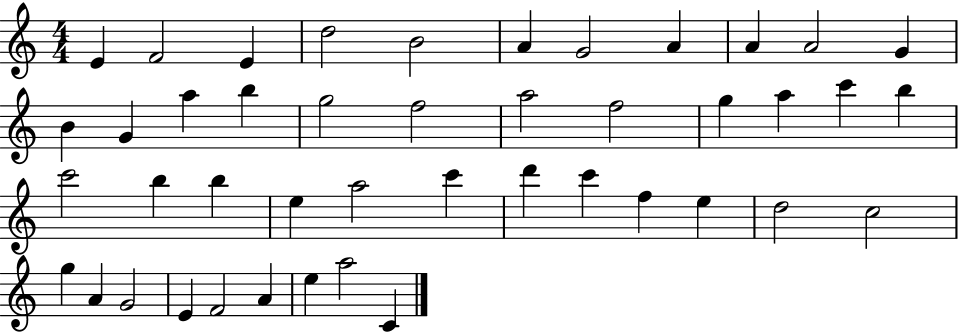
E4/q F4/h E4/q D5/h B4/h A4/q G4/h A4/q A4/q A4/h G4/q B4/q G4/q A5/q B5/q G5/h F5/h A5/h F5/h G5/q A5/q C6/q B5/q C6/h B5/q B5/q E5/q A5/h C6/q D6/q C6/q F5/q E5/q D5/h C5/h G5/q A4/q G4/h E4/q F4/h A4/q E5/q A5/h C4/q